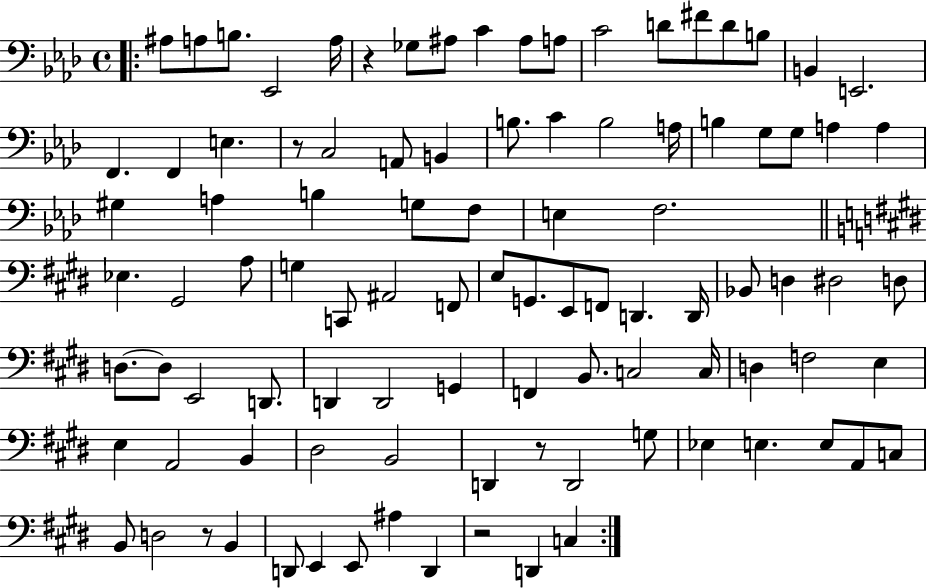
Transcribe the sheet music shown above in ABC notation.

X:1
T:
M:C
L:1/8
K:Ab clef=bass
|: ^A, =A, =B,3/2 E,,4 =A,/2 | z2 _G, ^A, C2 ^A, =A, | C4 =D ^F =D =B, | =B,,2 =E,,6 |
F,,3 F,,2 =E,3 | z C,4 =A,, =B,,2 | =B,3/2 C2 =B,4 =A,/2 | =B,2 G, G, =A,2 =A,2 |
^G,2 =A,2 =B,2 =G, F, | =E,2 F,6 ||
K:E clef=bass
_E,3 G,,4 A, | =G,2 =C,, ^A,,4 =F,, | E, =G,,3/2 E,, =F,, =D,,3 =D,,/2 | _B,, =D,2 ^D,4 =D, |
=D,3/2- =D, E,,4 =D,,3/2 | =D,,2 =D,,4 =G,,2 | =F,,2 B,,3/2 =C,4 =C,/2 | =D,2 =F,4 E,2 |
E,2 A,,4 B,,2 | D,4 B,,4 | =D,,2 z =D,,4 =G, | _E,2 =E,3 =E, A,, =C, |
B,, =D,4 z B,,2 | =D,, E,,2 E,, ^A,2 =D,,2 | z4 =D,,2 =C,2 :|